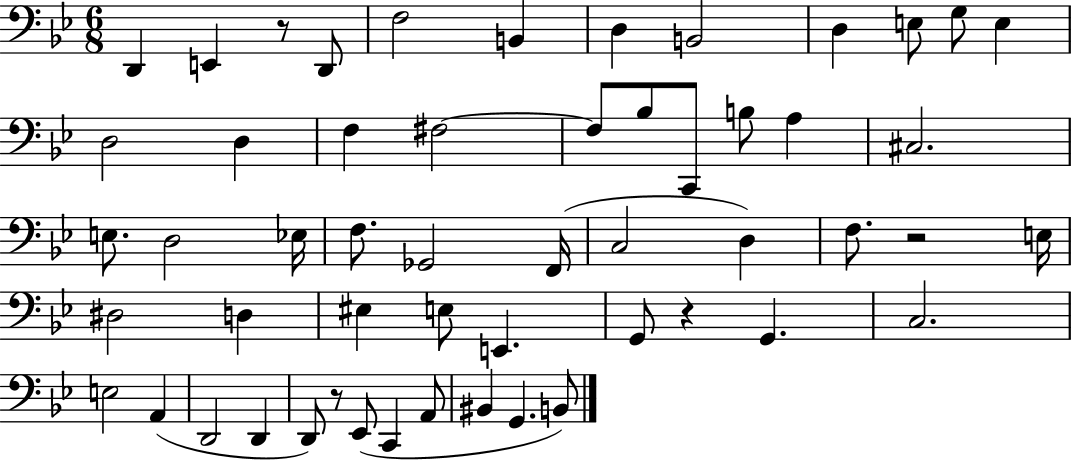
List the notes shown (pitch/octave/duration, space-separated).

D2/q E2/q R/e D2/e F3/h B2/q D3/q B2/h D3/q E3/e G3/e E3/q D3/h D3/q F3/q F#3/h F#3/e Bb3/e C2/e B3/e A3/q C#3/h. E3/e. D3/h Eb3/s F3/e. Gb2/h F2/s C3/h D3/q F3/e. R/h E3/s D#3/h D3/q E#3/q E3/e E2/q. G2/e R/q G2/q. C3/h. E3/h A2/q D2/h D2/q D2/e R/e Eb2/e C2/q A2/e B#2/q G2/q. B2/e